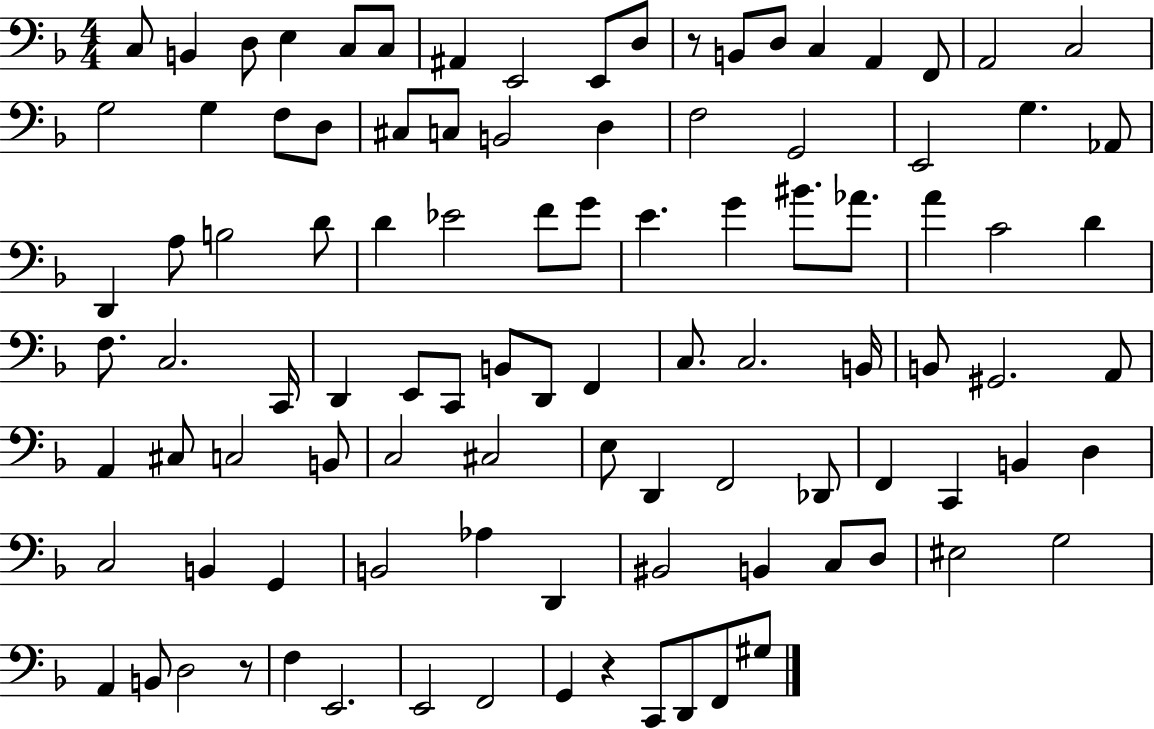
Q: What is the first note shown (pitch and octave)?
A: C3